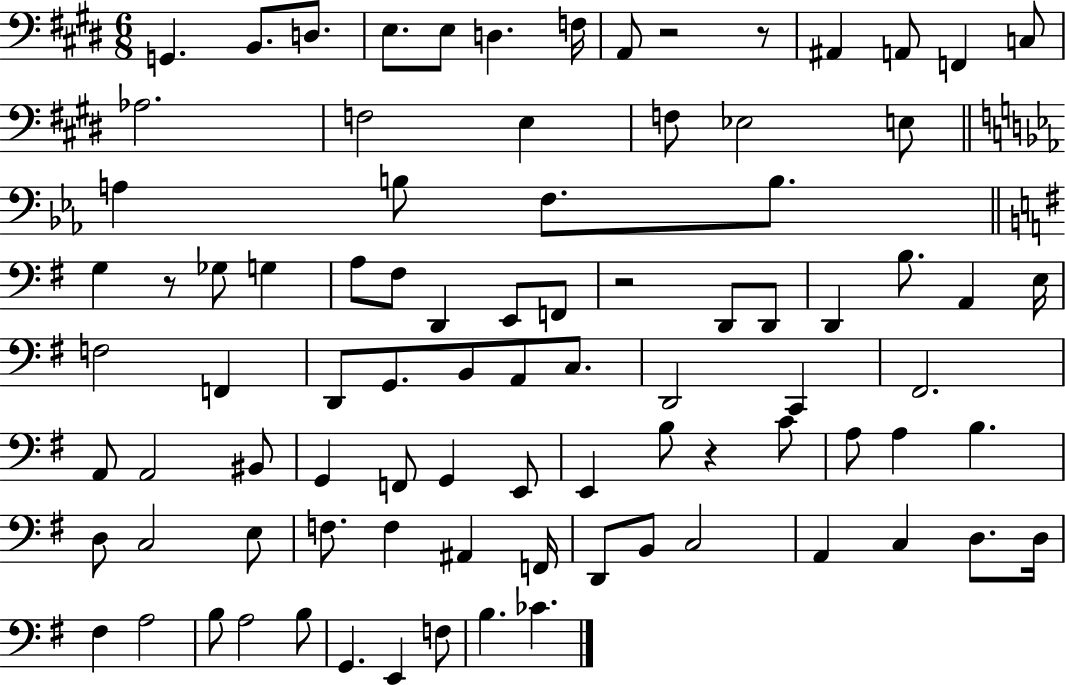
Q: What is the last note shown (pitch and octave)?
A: Cb4